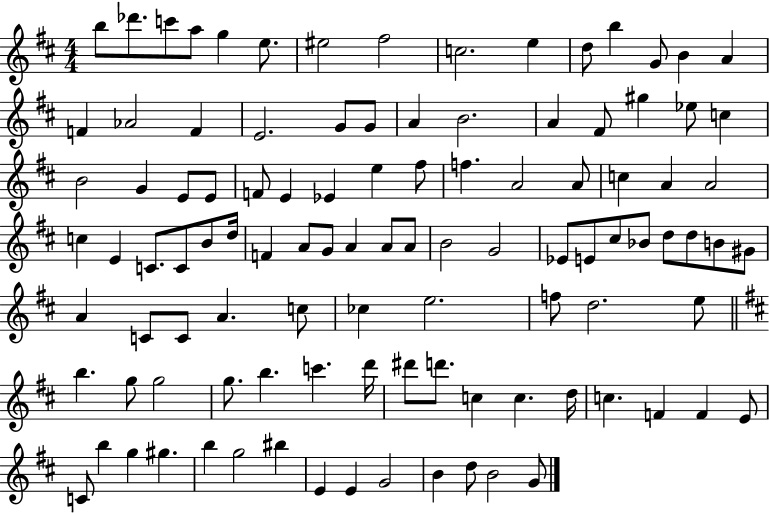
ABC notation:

X:1
T:
M:4/4
L:1/8
K:D
b _d'3/2 =c' a g2 e3/2 | ^e4 f4 | =c6 e2 | d b2 G B2 A2 |
=F2 _A4 =F2 | E6 G G | A2 B6 | A2 F ^g2 _e =c2 |
B4 G2 E E | =F E2 _E2 =e2 ^f | =f3 A4 A | =c2 A2 A4 |
=c2 E2 =C3/2 =C B d/2 | =F2 A G A2 A A | B4 G4 | _E =E c _B d d =B ^G |
A2 =C =C A3 =c | _c2 e6 | =f d6 e ||
K:D
b3 g g4 | g3/2 b3 =c'3 d'/2 | ^d' =d'3/2 =c2 =c3 =d/2 | =c3 =F2 =F2 E |
=C b2 g2 ^g3 | b2 g4 ^b2 | E2 E2 G4 | B2 d B4 G |]